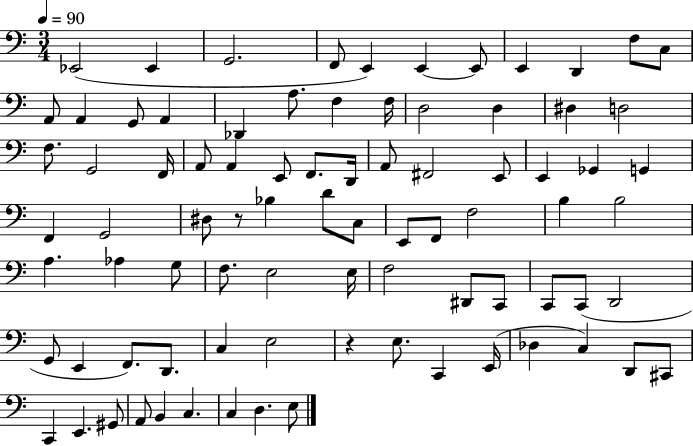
{
  \clef bass
  \numericTimeSignature
  \time 3/4
  \key c \major
  \tempo 4 = 90
  ees,2( ees,4 | g,2. | f,8 e,4) e,4~ e,8 | e,4 d,4 f8 c8 | \break a,8 a,4 g,8 a,4 | des,4 a8. f4 f16 | d2 d4 | dis4 d2 | \break f8. g,2 f,16 | a,8 a,4 e,8 f,8. d,16 | a,8 fis,2 e,8 | e,4 ges,4 g,4 | \break f,4 g,2 | dis8 r8 bes4 d'8 c8 | e,8 f,8 f2 | b4 b2 | \break a4. aes4 g8 | f8. e2 e16 | f2 dis,8 c,8 | c,8 c,8( d,2 | \break g,8 e,4 f,8.) d,8. | c4 e2 | r4 e8. c,4 e,16( | des4 c4) d,8 cis,8 | \break c,4 e,4. gis,8 | a,8 b,4 c4. | c4 d4. e8 | \bar "|."
}